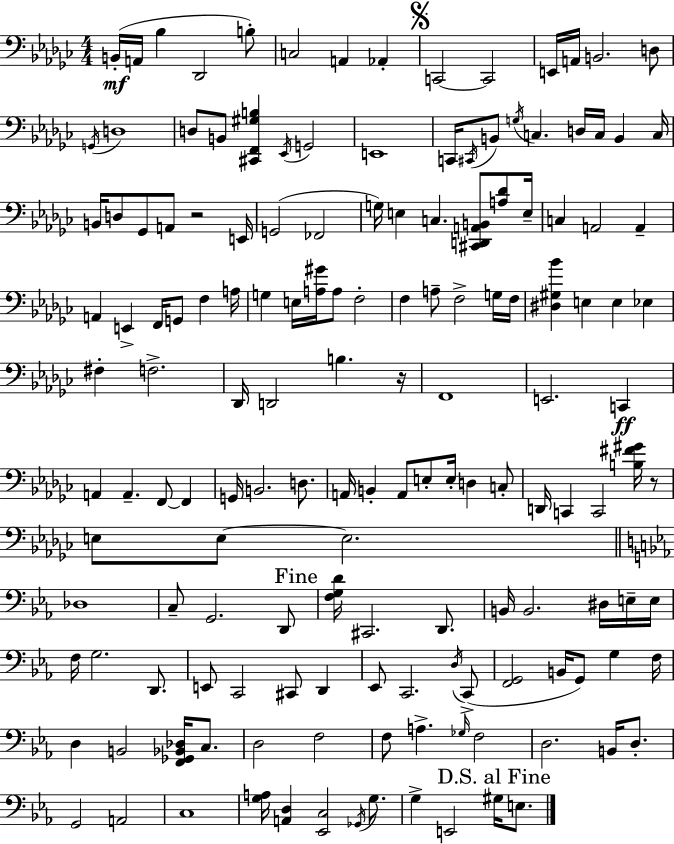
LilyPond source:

{
  \clef bass
  \numericTimeSignature
  \time 4/4
  \key ees \minor
  b,16-.(\mf a,16 bes4 des,2 b8-.) | c2 a,4 aes,4-. | \mark \markup { \musicglyph "scripts.segno" } c,2~ c,2 | e,16 a,16 b,2. d8 | \break \acciaccatura { g,16 } d1 | d8 b,8 <cis, f, gis b>4 \acciaccatura { ees,16 } g,2 | e,1 | c,16 \acciaccatura { cis,16 } b,8 \acciaccatura { g16 } c4. d16 c16 b,4 c16 | \break b,16 d8 ges,8 a,8 r2 e,16 | g,2( fes,2 | g16) e4 c4. <cis, d, a, b,>8 <a des'>8 e16-- | c4 a,2 a,4-- | \break a,4 e,4-> f,16 g,8 f4 a16 | g4 e16 <a gis'>16 a8 f2-. | f4 a8-- f2-> g16 f16 | <dis gis bes'>4 e4 e4 ees4 | \break fis4-. f2.-> | des,16 d,2 b4. r16 | f,1 | e,2. c,4\ff | \break a,4 a,4.-- f,8~ f,4 | g,16 b,2. d8. | a,16 b,4-. a,8 e8-. e16-. d4 c8-. | d,16 c,4 c,2 <b fis' gis'>16 r8 | \break e8 e8~ e2. | \bar "||" \break \key c \minor des1 | c8-- g,2. d,8 | \once \override Score.RehearsalMark.break-visibility = #begin-of-line-invisible \once \override Score.RehearsalMark.self-alignment-X = #RIGHT \mark "Fine" <f g d'>16 cis,2. d,8. | b,16 b,2. dis16 e16-- e16 | \break f16 g2. d,8. | e,8 c,2 cis,8 d,4 | ees,8 c,2. \acciaccatura { d16 }( c,8-> | <f, g,>2 b,16 g,8) g4 f16 | \break d4 b,2 <f, ges, bes, des>16 c8. | d2 f2 | f8 a4.-> \grace { ges16 } f2 | d2. b,16 d8.-. | \break g,2 a,2 | c1 | <g a>16 <a, d>4 <ees, c>2 \acciaccatura { ges,16 } g8. | g4-> e,2 gis16 e8. | \break \once \override Score.RehearsalMark.break-visibility = #begin-of-line-invisible \once \override Score.RehearsalMark.self-alignment-X = #RIGHT \mark "D.S. al Fine" \bar "|."
}